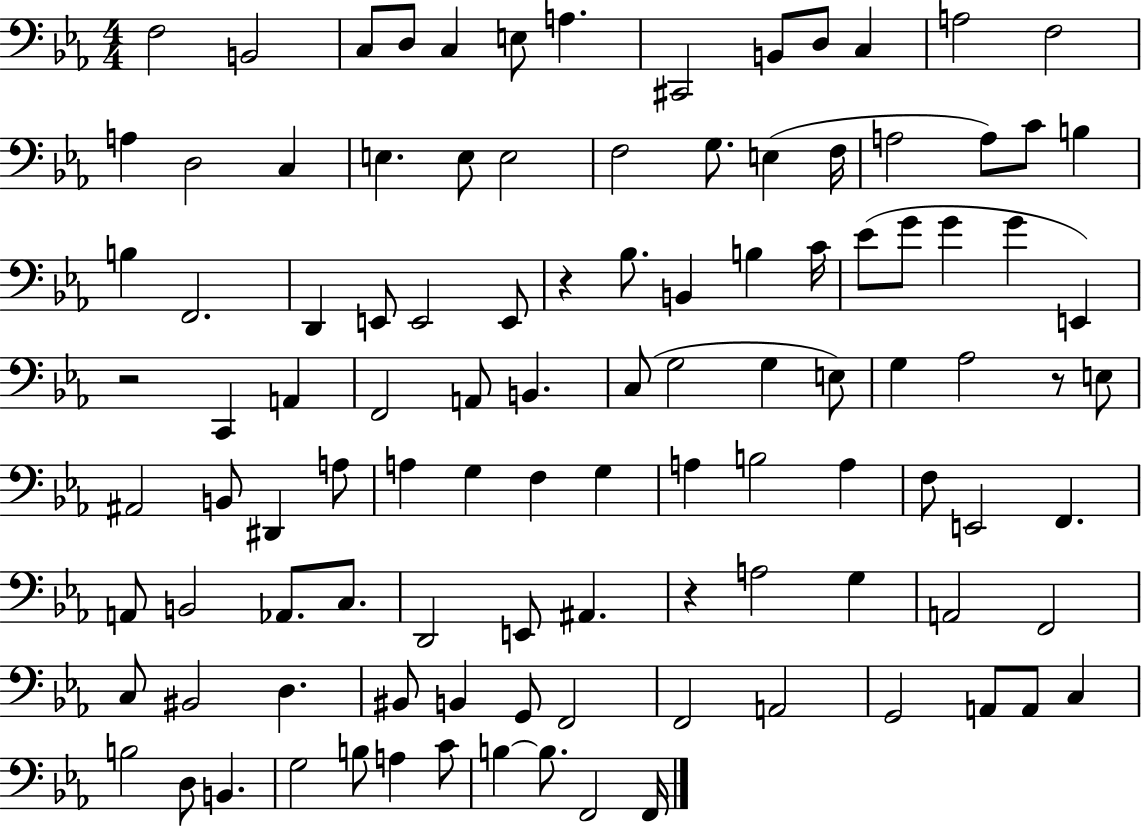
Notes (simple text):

F3/h B2/h C3/e D3/e C3/q E3/e A3/q. C#2/h B2/e D3/e C3/q A3/h F3/h A3/q D3/h C3/q E3/q. E3/e E3/h F3/h G3/e. E3/q F3/s A3/h A3/e C4/e B3/q B3/q F2/h. D2/q E2/e E2/h E2/e R/q Bb3/e. B2/q B3/q C4/s Eb4/e G4/e G4/q G4/q E2/q R/h C2/q A2/q F2/h A2/e B2/q. C3/e G3/h G3/q E3/e G3/q Ab3/h R/e E3/e A#2/h B2/e D#2/q A3/e A3/q G3/q F3/q G3/q A3/q B3/h A3/q F3/e E2/h F2/q. A2/e B2/h Ab2/e. C3/e. D2/h E2/e A#2/q. R/q A3/h G3/q A2/h F2/h C3/e B#2/h D3/q. B#2/e B2/q G2/e F2/h F2/h A2/h G2/h A2/e A2/e C3/q B3/h D3/e B2/q. G3/h B3/e A3/q C4/e B3/q B3/e. F2/h F2/s